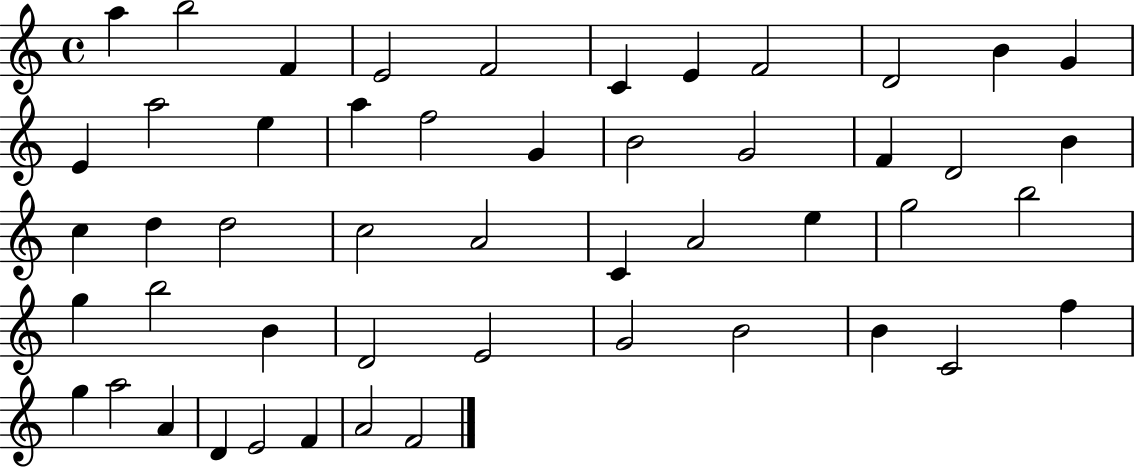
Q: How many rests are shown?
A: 0